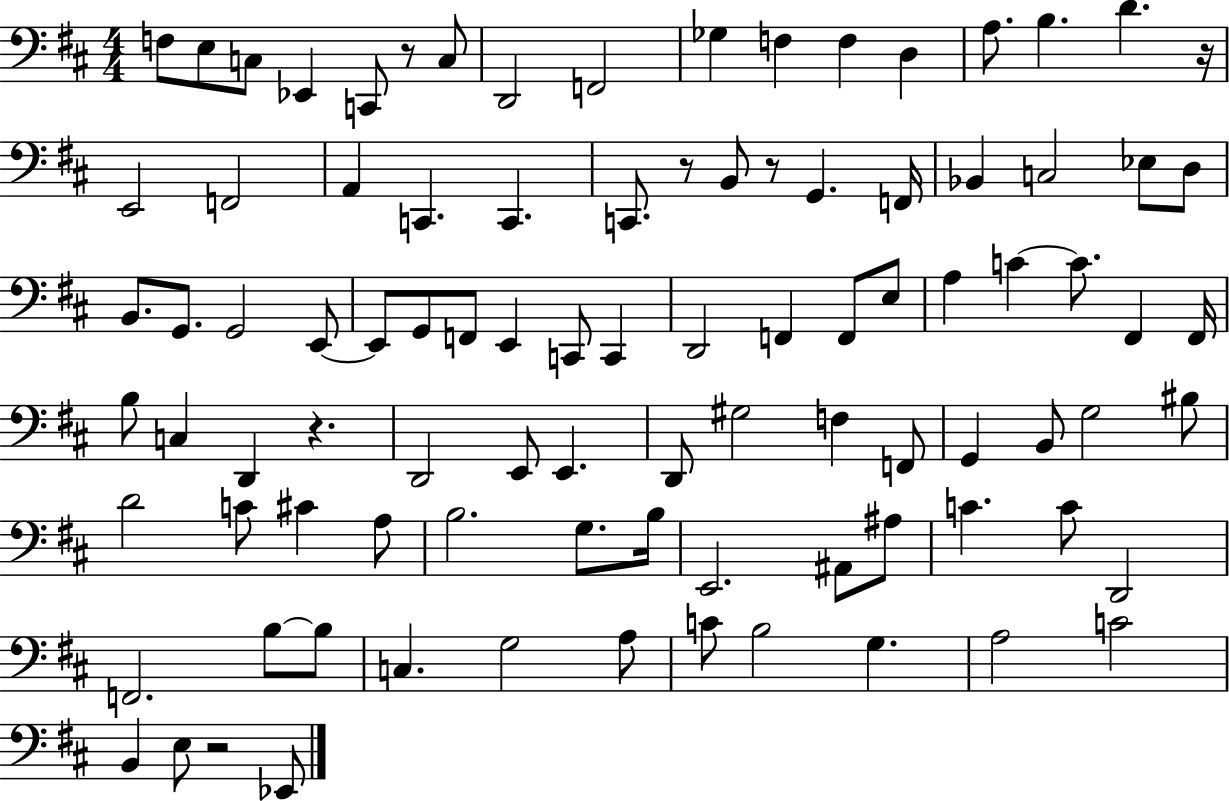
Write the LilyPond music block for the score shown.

{
  \clef bass
  \numericTimeSignature
  \time 4/4
  \key d \major
  f8 e8 c8 ees,4 c,8 r8 c8 | d,2 f,2 | ges4 f4 f4 d4 | a8. b4. d'4. r16 | \break e,2 f,2 | a,4 c,4. c,4. | c,8. r8 b,8 r8 g,4. f,16 | bes,4 c2 ees8 d8 | \break b,8. g,8. g,2 e,8~ | e,8 g,8 f,8 e,4 c,8 c,4 | d,2 f,4 f,8 e8 | a4 c'4~ c'8. fis,4 fis,16 | \break b8 c4 d,4 r4. | d,2 e,8 e,4. | d,8 gis2 f4 f,8 | g,4 b,8 g2 bis8 | \break d'2 c'8 cis'4 a8 | b2. g8. b16 | e,2. ais,8 ais8 | c'4. c'8 d,2 | \break f,2. b8~ b8 | c4. g2 a8 | c'8 b2 g4. | a2 c'2 | \break b,4 e8 r2 ees,8 | \bar "|."
}